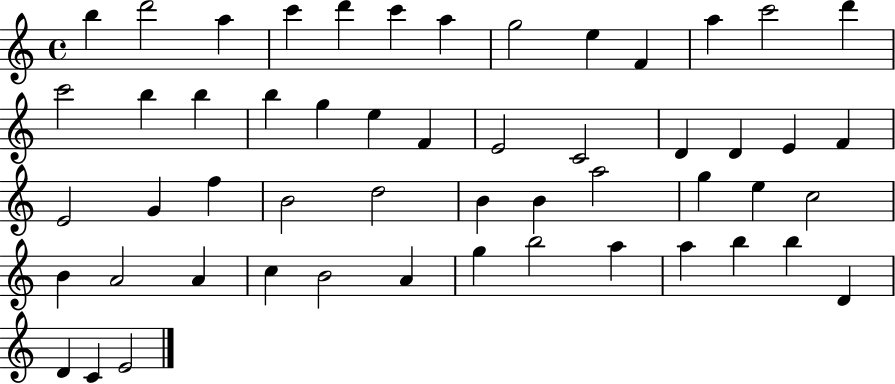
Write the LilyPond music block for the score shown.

{
  \clef treble
  \time 4/4
  \defaultTimeSignature
  \key c \major
  b''4 d'''2 a''4 | c'''4 d'''4 c'''4 a''4 | g''2 e''4 f'4 | a''4 c'''2 d'''4 | \break c'''2 b''4 b''4 | b''4 g''4 e''4 f'4 | e'2 c'2 | d'4 d'4 e'4 f'4 | \break e'2 g'4 f''4 | b'2 d''2 | b'4 b'4 a''2 | g''4 e''4 c''2 | \break b'4 a'2 a'4 | c''4 b'2 a'4 | g''4 b''2 a''4 | a''4 b''4 b''4 d'4 | \break d'4 c'4 e'2 | \bar "|."
}